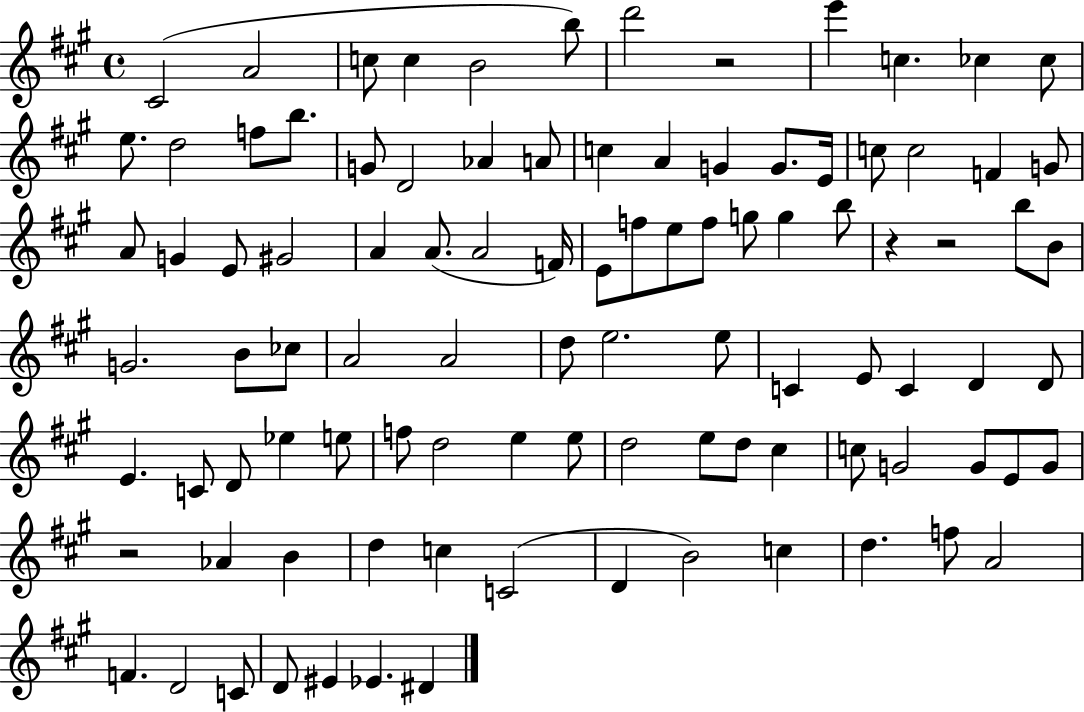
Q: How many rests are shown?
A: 4